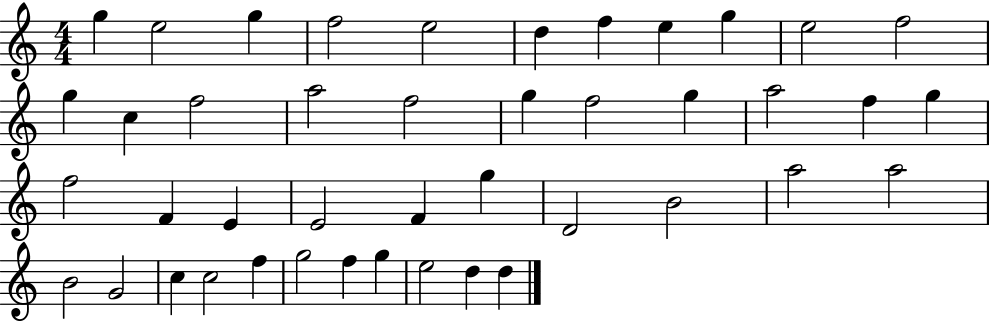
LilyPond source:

{
  \clef treble
  \numericTimeSignature
  \time 4/4
  \key c \major
  g''4 e''2 g''4 | f''2 e''2 | d''4 f''4 e''4 g''4 | e''2 f''2 | \break g''4 c''4 f''2 | a''2 f''2 | g''4 f''2 g''4 | a''2 f''4 g''4 | \break f''2 f'4 e'4 | e'2 f'4 g''4 | d'2 b'2 | a''2 a''2 | \break b'2 g'2 | c''4 c''2 f''4 | g''2 f''4 g''4 | e''2 d''4 d''4 | \break \bar "|."
}